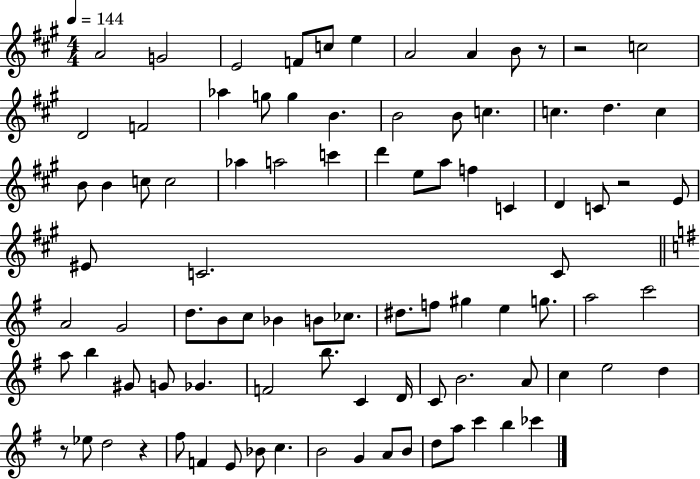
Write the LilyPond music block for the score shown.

{
  \clef treble
  \numericTimeSignature
  \time 4/4
  \key a \major
  \tempo 4 = 144
  a'2 g'2 | e'2 f'8 c''8 e''4 | a'2 a'4 b'8 r8 | r2 c''2 | \break d'2 f'2 | aes''4 g''8 g''4 b'4. | b'2 b'8 c''4. | c''4. d''4. c''4 | \break b'8 b'4 c''8 c''2 | aes''4 a''2 c'''4 | d'''4 e''8 a''8 f''4 c'4 | d'4 c'8 r2 e'8 | \break eis'8 c'2. c'8 | \bar "||" \break \key e \minor a'2 g'2 | d''8. b'8 c''8 bes'4 b'8 ces''8. | dis''8. f''8 gis''4 e''4 g''8. | a''2 c'''2 | \break a''8 b''4 gis'8 g'8 ges'4. | f'2 b''8. c'4 d'16 | c'8 b'2. a'8 | c''4 e''2 d''4 | \break r8 ees''8 d''2 r4 | fis''8 f'4 e'8 bes'8 c''4. | b'2 g'4 a'8 b'8 | d''8 a''8 c'''4 b''4 ces'''4 | \break \bar "|."
}